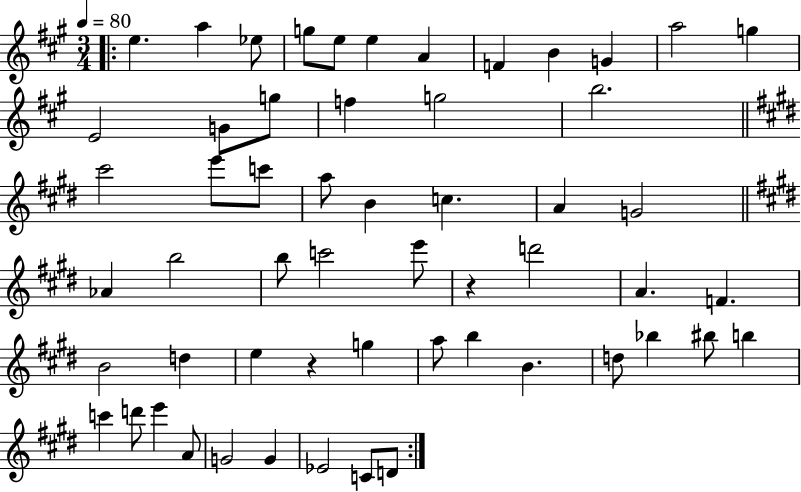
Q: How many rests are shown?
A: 2